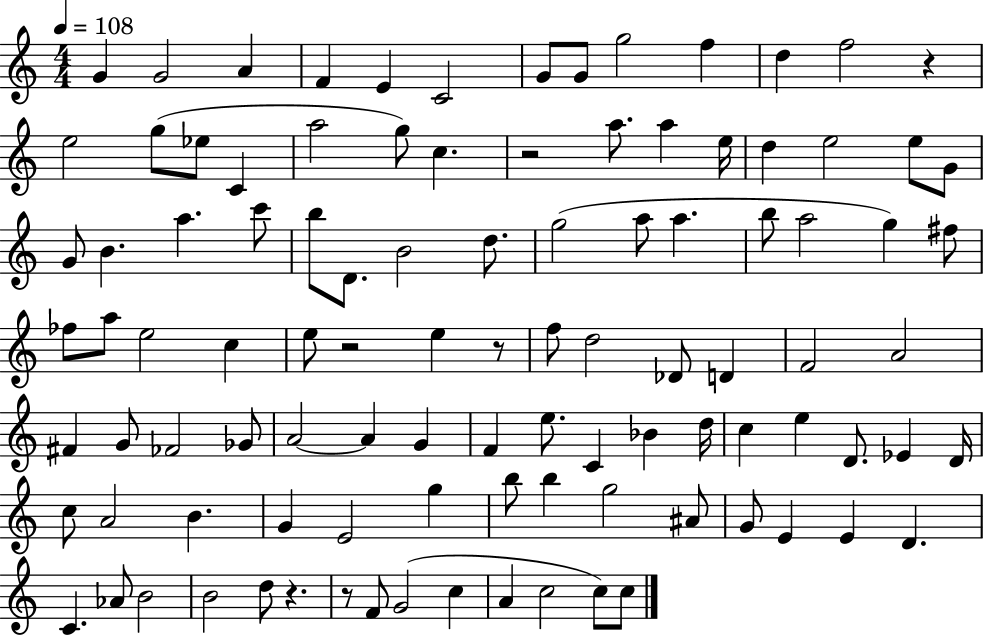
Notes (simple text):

G4/q G4/h A4/q F4/q E4/q C4/h G4/e G4/e G5/h F5/q D5/q F5/h R/q E5/h G5/e Eb5/e C4/q A5/h G5/e C5/q. R/h A5/e. A5/q E5/s D5/q E5/h E5/e G4/e G4/e B4/q. A5/q. C6/e B5/e D4/e. B4/h D5/e. G5/h A5/e A5/q. B5/e A5/h G5/q F#5/e Fb5/e A5/e E5/h C5/q E5/e R/h E5/q R/e F5/e D5/h Db4/e D4/q F4/h A4/h F#4/q G4/e Fb4/h Gb4/e A4/h A4/q G4/q F4/q E5/e. C4/q Bb4/q D5/s C5/q E5/q D4/e. Eb4/q D4/s C5/e A4/h B4/q. G4/q E4/h G5/q B5/e B5/q G5/h A#4/e G4/e E4/q E4/q D4/q. C4/q. Ab4/e B4/h B4/h D5/e R/q. R/e F4/e G4/h C5/q A4/q C5/h C5/e C5/e